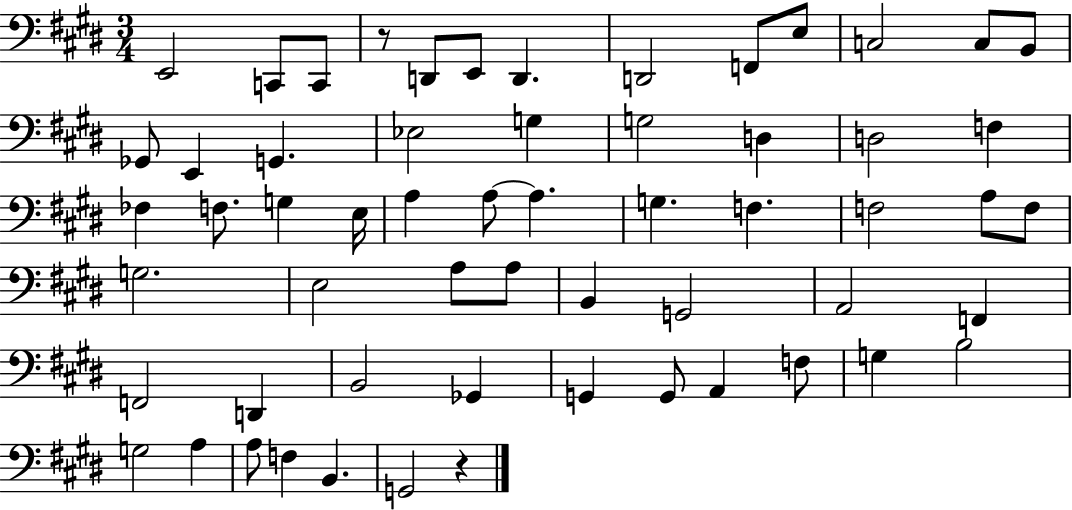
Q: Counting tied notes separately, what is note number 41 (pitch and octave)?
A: F2